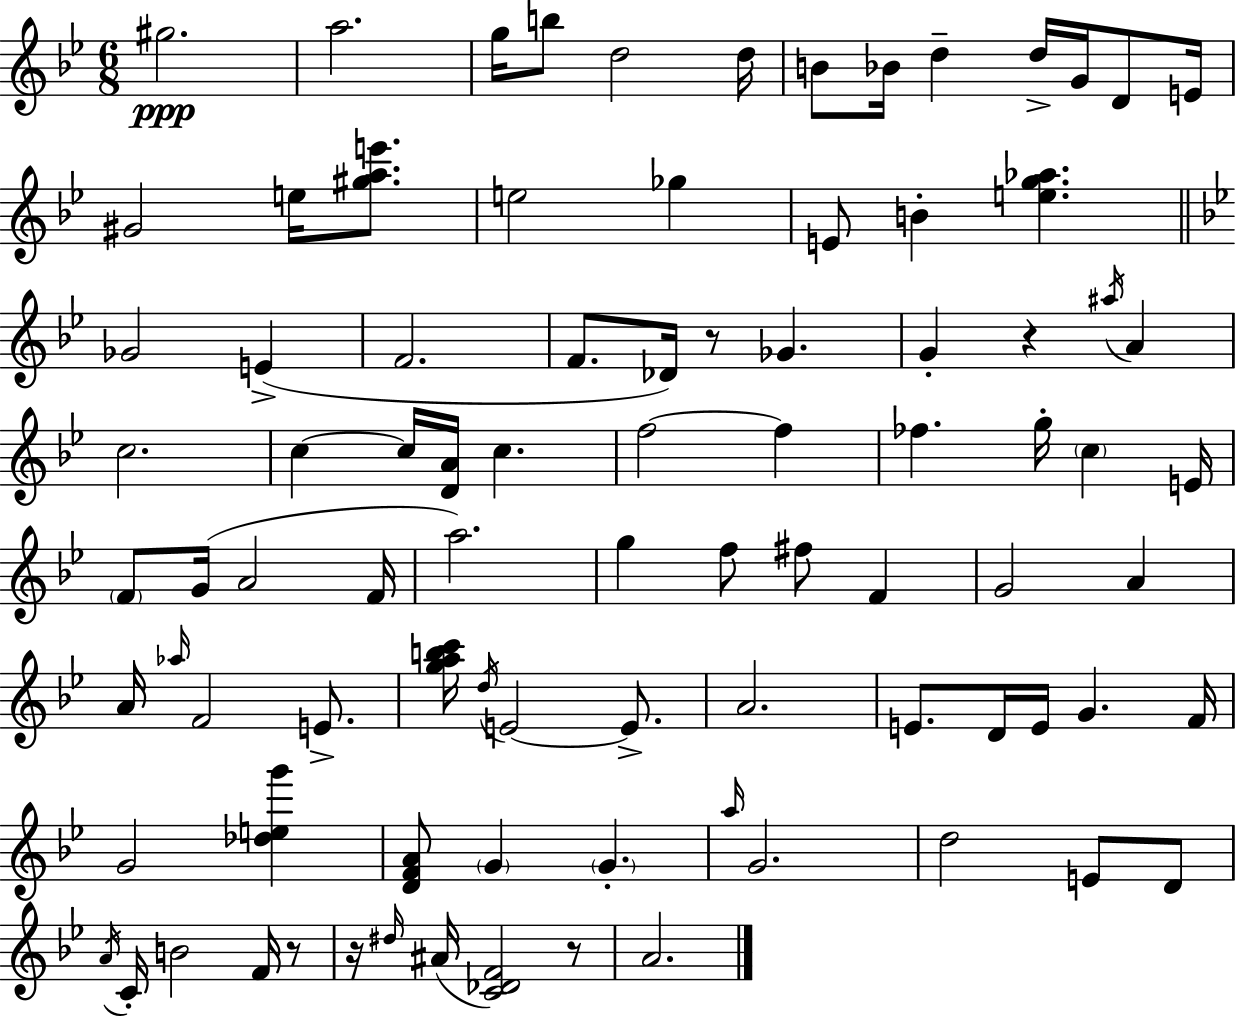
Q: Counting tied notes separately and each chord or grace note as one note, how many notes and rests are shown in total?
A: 89